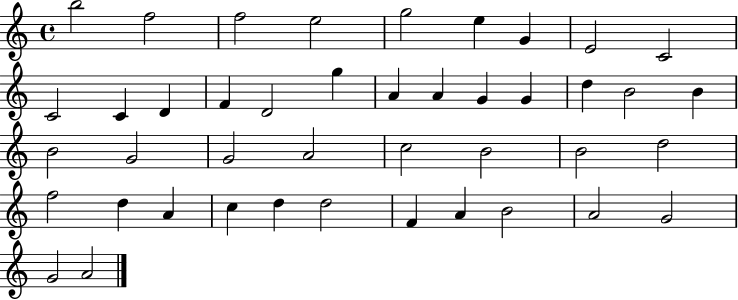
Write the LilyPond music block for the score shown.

{
  \clef treble
  \time 4/4
  \defaultTimeSignature
  \key c \major
  b''2 f''2 | f''2 e''2 | g''2 e''4 g'4 | e'2 c'2 | \break c'2 c'4 d'4 | f'4 d'2 g''4 | a'4 a'4 g'4 g'4 | d''4 b'2 b'4 | \break b'2 g'2 | g'2 a'2 | c''2 b'2 | b'2 d''2 | \break f''2 d''4 a'4 | c''4 d''4 d''2 | f'4 a'4 b'2 | a'2 g'2 | \break g'2 a'2 | \bar "|."
}